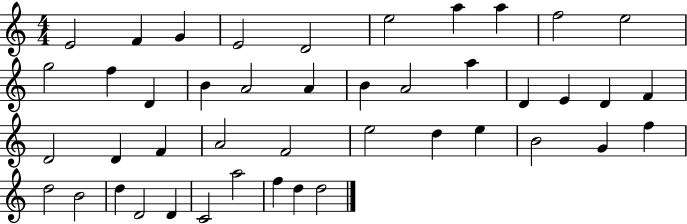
E4/h F4/q G4/q E4/h D4/h E5/h A5/q A5/q F5/h E5/h G5/h F5/q D4/q B4/q A4/h A4/q B4/q A4/h A5/q D4/q E4/q D4/q F4/q D4/h D4/q F4/q A4/h F4/h E5/h D5/q E5/q B4/h G4/q F5/q D5/h B4/h D5/q D4/h D4/q C4/h A5/h F5/q D5/q D5/h